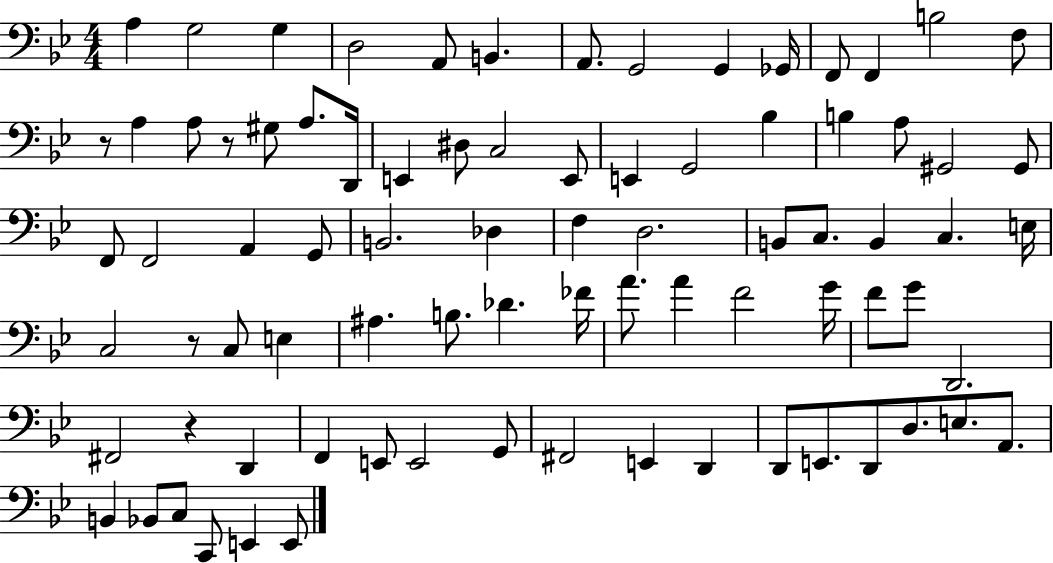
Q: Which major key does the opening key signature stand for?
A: Bb major